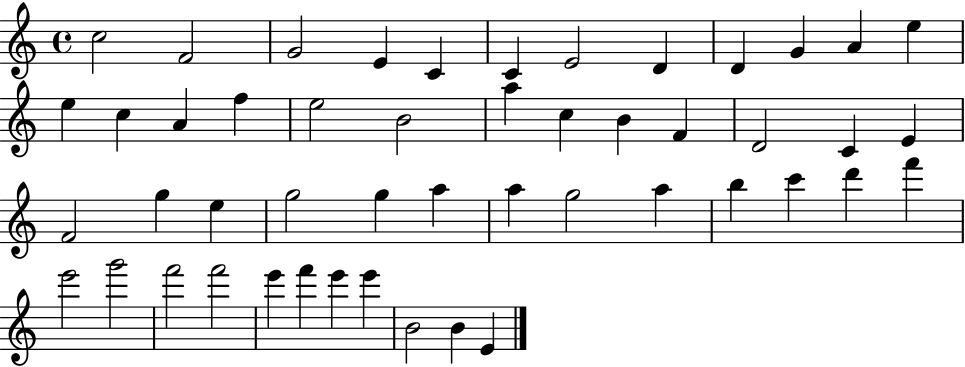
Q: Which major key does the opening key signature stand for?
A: C major